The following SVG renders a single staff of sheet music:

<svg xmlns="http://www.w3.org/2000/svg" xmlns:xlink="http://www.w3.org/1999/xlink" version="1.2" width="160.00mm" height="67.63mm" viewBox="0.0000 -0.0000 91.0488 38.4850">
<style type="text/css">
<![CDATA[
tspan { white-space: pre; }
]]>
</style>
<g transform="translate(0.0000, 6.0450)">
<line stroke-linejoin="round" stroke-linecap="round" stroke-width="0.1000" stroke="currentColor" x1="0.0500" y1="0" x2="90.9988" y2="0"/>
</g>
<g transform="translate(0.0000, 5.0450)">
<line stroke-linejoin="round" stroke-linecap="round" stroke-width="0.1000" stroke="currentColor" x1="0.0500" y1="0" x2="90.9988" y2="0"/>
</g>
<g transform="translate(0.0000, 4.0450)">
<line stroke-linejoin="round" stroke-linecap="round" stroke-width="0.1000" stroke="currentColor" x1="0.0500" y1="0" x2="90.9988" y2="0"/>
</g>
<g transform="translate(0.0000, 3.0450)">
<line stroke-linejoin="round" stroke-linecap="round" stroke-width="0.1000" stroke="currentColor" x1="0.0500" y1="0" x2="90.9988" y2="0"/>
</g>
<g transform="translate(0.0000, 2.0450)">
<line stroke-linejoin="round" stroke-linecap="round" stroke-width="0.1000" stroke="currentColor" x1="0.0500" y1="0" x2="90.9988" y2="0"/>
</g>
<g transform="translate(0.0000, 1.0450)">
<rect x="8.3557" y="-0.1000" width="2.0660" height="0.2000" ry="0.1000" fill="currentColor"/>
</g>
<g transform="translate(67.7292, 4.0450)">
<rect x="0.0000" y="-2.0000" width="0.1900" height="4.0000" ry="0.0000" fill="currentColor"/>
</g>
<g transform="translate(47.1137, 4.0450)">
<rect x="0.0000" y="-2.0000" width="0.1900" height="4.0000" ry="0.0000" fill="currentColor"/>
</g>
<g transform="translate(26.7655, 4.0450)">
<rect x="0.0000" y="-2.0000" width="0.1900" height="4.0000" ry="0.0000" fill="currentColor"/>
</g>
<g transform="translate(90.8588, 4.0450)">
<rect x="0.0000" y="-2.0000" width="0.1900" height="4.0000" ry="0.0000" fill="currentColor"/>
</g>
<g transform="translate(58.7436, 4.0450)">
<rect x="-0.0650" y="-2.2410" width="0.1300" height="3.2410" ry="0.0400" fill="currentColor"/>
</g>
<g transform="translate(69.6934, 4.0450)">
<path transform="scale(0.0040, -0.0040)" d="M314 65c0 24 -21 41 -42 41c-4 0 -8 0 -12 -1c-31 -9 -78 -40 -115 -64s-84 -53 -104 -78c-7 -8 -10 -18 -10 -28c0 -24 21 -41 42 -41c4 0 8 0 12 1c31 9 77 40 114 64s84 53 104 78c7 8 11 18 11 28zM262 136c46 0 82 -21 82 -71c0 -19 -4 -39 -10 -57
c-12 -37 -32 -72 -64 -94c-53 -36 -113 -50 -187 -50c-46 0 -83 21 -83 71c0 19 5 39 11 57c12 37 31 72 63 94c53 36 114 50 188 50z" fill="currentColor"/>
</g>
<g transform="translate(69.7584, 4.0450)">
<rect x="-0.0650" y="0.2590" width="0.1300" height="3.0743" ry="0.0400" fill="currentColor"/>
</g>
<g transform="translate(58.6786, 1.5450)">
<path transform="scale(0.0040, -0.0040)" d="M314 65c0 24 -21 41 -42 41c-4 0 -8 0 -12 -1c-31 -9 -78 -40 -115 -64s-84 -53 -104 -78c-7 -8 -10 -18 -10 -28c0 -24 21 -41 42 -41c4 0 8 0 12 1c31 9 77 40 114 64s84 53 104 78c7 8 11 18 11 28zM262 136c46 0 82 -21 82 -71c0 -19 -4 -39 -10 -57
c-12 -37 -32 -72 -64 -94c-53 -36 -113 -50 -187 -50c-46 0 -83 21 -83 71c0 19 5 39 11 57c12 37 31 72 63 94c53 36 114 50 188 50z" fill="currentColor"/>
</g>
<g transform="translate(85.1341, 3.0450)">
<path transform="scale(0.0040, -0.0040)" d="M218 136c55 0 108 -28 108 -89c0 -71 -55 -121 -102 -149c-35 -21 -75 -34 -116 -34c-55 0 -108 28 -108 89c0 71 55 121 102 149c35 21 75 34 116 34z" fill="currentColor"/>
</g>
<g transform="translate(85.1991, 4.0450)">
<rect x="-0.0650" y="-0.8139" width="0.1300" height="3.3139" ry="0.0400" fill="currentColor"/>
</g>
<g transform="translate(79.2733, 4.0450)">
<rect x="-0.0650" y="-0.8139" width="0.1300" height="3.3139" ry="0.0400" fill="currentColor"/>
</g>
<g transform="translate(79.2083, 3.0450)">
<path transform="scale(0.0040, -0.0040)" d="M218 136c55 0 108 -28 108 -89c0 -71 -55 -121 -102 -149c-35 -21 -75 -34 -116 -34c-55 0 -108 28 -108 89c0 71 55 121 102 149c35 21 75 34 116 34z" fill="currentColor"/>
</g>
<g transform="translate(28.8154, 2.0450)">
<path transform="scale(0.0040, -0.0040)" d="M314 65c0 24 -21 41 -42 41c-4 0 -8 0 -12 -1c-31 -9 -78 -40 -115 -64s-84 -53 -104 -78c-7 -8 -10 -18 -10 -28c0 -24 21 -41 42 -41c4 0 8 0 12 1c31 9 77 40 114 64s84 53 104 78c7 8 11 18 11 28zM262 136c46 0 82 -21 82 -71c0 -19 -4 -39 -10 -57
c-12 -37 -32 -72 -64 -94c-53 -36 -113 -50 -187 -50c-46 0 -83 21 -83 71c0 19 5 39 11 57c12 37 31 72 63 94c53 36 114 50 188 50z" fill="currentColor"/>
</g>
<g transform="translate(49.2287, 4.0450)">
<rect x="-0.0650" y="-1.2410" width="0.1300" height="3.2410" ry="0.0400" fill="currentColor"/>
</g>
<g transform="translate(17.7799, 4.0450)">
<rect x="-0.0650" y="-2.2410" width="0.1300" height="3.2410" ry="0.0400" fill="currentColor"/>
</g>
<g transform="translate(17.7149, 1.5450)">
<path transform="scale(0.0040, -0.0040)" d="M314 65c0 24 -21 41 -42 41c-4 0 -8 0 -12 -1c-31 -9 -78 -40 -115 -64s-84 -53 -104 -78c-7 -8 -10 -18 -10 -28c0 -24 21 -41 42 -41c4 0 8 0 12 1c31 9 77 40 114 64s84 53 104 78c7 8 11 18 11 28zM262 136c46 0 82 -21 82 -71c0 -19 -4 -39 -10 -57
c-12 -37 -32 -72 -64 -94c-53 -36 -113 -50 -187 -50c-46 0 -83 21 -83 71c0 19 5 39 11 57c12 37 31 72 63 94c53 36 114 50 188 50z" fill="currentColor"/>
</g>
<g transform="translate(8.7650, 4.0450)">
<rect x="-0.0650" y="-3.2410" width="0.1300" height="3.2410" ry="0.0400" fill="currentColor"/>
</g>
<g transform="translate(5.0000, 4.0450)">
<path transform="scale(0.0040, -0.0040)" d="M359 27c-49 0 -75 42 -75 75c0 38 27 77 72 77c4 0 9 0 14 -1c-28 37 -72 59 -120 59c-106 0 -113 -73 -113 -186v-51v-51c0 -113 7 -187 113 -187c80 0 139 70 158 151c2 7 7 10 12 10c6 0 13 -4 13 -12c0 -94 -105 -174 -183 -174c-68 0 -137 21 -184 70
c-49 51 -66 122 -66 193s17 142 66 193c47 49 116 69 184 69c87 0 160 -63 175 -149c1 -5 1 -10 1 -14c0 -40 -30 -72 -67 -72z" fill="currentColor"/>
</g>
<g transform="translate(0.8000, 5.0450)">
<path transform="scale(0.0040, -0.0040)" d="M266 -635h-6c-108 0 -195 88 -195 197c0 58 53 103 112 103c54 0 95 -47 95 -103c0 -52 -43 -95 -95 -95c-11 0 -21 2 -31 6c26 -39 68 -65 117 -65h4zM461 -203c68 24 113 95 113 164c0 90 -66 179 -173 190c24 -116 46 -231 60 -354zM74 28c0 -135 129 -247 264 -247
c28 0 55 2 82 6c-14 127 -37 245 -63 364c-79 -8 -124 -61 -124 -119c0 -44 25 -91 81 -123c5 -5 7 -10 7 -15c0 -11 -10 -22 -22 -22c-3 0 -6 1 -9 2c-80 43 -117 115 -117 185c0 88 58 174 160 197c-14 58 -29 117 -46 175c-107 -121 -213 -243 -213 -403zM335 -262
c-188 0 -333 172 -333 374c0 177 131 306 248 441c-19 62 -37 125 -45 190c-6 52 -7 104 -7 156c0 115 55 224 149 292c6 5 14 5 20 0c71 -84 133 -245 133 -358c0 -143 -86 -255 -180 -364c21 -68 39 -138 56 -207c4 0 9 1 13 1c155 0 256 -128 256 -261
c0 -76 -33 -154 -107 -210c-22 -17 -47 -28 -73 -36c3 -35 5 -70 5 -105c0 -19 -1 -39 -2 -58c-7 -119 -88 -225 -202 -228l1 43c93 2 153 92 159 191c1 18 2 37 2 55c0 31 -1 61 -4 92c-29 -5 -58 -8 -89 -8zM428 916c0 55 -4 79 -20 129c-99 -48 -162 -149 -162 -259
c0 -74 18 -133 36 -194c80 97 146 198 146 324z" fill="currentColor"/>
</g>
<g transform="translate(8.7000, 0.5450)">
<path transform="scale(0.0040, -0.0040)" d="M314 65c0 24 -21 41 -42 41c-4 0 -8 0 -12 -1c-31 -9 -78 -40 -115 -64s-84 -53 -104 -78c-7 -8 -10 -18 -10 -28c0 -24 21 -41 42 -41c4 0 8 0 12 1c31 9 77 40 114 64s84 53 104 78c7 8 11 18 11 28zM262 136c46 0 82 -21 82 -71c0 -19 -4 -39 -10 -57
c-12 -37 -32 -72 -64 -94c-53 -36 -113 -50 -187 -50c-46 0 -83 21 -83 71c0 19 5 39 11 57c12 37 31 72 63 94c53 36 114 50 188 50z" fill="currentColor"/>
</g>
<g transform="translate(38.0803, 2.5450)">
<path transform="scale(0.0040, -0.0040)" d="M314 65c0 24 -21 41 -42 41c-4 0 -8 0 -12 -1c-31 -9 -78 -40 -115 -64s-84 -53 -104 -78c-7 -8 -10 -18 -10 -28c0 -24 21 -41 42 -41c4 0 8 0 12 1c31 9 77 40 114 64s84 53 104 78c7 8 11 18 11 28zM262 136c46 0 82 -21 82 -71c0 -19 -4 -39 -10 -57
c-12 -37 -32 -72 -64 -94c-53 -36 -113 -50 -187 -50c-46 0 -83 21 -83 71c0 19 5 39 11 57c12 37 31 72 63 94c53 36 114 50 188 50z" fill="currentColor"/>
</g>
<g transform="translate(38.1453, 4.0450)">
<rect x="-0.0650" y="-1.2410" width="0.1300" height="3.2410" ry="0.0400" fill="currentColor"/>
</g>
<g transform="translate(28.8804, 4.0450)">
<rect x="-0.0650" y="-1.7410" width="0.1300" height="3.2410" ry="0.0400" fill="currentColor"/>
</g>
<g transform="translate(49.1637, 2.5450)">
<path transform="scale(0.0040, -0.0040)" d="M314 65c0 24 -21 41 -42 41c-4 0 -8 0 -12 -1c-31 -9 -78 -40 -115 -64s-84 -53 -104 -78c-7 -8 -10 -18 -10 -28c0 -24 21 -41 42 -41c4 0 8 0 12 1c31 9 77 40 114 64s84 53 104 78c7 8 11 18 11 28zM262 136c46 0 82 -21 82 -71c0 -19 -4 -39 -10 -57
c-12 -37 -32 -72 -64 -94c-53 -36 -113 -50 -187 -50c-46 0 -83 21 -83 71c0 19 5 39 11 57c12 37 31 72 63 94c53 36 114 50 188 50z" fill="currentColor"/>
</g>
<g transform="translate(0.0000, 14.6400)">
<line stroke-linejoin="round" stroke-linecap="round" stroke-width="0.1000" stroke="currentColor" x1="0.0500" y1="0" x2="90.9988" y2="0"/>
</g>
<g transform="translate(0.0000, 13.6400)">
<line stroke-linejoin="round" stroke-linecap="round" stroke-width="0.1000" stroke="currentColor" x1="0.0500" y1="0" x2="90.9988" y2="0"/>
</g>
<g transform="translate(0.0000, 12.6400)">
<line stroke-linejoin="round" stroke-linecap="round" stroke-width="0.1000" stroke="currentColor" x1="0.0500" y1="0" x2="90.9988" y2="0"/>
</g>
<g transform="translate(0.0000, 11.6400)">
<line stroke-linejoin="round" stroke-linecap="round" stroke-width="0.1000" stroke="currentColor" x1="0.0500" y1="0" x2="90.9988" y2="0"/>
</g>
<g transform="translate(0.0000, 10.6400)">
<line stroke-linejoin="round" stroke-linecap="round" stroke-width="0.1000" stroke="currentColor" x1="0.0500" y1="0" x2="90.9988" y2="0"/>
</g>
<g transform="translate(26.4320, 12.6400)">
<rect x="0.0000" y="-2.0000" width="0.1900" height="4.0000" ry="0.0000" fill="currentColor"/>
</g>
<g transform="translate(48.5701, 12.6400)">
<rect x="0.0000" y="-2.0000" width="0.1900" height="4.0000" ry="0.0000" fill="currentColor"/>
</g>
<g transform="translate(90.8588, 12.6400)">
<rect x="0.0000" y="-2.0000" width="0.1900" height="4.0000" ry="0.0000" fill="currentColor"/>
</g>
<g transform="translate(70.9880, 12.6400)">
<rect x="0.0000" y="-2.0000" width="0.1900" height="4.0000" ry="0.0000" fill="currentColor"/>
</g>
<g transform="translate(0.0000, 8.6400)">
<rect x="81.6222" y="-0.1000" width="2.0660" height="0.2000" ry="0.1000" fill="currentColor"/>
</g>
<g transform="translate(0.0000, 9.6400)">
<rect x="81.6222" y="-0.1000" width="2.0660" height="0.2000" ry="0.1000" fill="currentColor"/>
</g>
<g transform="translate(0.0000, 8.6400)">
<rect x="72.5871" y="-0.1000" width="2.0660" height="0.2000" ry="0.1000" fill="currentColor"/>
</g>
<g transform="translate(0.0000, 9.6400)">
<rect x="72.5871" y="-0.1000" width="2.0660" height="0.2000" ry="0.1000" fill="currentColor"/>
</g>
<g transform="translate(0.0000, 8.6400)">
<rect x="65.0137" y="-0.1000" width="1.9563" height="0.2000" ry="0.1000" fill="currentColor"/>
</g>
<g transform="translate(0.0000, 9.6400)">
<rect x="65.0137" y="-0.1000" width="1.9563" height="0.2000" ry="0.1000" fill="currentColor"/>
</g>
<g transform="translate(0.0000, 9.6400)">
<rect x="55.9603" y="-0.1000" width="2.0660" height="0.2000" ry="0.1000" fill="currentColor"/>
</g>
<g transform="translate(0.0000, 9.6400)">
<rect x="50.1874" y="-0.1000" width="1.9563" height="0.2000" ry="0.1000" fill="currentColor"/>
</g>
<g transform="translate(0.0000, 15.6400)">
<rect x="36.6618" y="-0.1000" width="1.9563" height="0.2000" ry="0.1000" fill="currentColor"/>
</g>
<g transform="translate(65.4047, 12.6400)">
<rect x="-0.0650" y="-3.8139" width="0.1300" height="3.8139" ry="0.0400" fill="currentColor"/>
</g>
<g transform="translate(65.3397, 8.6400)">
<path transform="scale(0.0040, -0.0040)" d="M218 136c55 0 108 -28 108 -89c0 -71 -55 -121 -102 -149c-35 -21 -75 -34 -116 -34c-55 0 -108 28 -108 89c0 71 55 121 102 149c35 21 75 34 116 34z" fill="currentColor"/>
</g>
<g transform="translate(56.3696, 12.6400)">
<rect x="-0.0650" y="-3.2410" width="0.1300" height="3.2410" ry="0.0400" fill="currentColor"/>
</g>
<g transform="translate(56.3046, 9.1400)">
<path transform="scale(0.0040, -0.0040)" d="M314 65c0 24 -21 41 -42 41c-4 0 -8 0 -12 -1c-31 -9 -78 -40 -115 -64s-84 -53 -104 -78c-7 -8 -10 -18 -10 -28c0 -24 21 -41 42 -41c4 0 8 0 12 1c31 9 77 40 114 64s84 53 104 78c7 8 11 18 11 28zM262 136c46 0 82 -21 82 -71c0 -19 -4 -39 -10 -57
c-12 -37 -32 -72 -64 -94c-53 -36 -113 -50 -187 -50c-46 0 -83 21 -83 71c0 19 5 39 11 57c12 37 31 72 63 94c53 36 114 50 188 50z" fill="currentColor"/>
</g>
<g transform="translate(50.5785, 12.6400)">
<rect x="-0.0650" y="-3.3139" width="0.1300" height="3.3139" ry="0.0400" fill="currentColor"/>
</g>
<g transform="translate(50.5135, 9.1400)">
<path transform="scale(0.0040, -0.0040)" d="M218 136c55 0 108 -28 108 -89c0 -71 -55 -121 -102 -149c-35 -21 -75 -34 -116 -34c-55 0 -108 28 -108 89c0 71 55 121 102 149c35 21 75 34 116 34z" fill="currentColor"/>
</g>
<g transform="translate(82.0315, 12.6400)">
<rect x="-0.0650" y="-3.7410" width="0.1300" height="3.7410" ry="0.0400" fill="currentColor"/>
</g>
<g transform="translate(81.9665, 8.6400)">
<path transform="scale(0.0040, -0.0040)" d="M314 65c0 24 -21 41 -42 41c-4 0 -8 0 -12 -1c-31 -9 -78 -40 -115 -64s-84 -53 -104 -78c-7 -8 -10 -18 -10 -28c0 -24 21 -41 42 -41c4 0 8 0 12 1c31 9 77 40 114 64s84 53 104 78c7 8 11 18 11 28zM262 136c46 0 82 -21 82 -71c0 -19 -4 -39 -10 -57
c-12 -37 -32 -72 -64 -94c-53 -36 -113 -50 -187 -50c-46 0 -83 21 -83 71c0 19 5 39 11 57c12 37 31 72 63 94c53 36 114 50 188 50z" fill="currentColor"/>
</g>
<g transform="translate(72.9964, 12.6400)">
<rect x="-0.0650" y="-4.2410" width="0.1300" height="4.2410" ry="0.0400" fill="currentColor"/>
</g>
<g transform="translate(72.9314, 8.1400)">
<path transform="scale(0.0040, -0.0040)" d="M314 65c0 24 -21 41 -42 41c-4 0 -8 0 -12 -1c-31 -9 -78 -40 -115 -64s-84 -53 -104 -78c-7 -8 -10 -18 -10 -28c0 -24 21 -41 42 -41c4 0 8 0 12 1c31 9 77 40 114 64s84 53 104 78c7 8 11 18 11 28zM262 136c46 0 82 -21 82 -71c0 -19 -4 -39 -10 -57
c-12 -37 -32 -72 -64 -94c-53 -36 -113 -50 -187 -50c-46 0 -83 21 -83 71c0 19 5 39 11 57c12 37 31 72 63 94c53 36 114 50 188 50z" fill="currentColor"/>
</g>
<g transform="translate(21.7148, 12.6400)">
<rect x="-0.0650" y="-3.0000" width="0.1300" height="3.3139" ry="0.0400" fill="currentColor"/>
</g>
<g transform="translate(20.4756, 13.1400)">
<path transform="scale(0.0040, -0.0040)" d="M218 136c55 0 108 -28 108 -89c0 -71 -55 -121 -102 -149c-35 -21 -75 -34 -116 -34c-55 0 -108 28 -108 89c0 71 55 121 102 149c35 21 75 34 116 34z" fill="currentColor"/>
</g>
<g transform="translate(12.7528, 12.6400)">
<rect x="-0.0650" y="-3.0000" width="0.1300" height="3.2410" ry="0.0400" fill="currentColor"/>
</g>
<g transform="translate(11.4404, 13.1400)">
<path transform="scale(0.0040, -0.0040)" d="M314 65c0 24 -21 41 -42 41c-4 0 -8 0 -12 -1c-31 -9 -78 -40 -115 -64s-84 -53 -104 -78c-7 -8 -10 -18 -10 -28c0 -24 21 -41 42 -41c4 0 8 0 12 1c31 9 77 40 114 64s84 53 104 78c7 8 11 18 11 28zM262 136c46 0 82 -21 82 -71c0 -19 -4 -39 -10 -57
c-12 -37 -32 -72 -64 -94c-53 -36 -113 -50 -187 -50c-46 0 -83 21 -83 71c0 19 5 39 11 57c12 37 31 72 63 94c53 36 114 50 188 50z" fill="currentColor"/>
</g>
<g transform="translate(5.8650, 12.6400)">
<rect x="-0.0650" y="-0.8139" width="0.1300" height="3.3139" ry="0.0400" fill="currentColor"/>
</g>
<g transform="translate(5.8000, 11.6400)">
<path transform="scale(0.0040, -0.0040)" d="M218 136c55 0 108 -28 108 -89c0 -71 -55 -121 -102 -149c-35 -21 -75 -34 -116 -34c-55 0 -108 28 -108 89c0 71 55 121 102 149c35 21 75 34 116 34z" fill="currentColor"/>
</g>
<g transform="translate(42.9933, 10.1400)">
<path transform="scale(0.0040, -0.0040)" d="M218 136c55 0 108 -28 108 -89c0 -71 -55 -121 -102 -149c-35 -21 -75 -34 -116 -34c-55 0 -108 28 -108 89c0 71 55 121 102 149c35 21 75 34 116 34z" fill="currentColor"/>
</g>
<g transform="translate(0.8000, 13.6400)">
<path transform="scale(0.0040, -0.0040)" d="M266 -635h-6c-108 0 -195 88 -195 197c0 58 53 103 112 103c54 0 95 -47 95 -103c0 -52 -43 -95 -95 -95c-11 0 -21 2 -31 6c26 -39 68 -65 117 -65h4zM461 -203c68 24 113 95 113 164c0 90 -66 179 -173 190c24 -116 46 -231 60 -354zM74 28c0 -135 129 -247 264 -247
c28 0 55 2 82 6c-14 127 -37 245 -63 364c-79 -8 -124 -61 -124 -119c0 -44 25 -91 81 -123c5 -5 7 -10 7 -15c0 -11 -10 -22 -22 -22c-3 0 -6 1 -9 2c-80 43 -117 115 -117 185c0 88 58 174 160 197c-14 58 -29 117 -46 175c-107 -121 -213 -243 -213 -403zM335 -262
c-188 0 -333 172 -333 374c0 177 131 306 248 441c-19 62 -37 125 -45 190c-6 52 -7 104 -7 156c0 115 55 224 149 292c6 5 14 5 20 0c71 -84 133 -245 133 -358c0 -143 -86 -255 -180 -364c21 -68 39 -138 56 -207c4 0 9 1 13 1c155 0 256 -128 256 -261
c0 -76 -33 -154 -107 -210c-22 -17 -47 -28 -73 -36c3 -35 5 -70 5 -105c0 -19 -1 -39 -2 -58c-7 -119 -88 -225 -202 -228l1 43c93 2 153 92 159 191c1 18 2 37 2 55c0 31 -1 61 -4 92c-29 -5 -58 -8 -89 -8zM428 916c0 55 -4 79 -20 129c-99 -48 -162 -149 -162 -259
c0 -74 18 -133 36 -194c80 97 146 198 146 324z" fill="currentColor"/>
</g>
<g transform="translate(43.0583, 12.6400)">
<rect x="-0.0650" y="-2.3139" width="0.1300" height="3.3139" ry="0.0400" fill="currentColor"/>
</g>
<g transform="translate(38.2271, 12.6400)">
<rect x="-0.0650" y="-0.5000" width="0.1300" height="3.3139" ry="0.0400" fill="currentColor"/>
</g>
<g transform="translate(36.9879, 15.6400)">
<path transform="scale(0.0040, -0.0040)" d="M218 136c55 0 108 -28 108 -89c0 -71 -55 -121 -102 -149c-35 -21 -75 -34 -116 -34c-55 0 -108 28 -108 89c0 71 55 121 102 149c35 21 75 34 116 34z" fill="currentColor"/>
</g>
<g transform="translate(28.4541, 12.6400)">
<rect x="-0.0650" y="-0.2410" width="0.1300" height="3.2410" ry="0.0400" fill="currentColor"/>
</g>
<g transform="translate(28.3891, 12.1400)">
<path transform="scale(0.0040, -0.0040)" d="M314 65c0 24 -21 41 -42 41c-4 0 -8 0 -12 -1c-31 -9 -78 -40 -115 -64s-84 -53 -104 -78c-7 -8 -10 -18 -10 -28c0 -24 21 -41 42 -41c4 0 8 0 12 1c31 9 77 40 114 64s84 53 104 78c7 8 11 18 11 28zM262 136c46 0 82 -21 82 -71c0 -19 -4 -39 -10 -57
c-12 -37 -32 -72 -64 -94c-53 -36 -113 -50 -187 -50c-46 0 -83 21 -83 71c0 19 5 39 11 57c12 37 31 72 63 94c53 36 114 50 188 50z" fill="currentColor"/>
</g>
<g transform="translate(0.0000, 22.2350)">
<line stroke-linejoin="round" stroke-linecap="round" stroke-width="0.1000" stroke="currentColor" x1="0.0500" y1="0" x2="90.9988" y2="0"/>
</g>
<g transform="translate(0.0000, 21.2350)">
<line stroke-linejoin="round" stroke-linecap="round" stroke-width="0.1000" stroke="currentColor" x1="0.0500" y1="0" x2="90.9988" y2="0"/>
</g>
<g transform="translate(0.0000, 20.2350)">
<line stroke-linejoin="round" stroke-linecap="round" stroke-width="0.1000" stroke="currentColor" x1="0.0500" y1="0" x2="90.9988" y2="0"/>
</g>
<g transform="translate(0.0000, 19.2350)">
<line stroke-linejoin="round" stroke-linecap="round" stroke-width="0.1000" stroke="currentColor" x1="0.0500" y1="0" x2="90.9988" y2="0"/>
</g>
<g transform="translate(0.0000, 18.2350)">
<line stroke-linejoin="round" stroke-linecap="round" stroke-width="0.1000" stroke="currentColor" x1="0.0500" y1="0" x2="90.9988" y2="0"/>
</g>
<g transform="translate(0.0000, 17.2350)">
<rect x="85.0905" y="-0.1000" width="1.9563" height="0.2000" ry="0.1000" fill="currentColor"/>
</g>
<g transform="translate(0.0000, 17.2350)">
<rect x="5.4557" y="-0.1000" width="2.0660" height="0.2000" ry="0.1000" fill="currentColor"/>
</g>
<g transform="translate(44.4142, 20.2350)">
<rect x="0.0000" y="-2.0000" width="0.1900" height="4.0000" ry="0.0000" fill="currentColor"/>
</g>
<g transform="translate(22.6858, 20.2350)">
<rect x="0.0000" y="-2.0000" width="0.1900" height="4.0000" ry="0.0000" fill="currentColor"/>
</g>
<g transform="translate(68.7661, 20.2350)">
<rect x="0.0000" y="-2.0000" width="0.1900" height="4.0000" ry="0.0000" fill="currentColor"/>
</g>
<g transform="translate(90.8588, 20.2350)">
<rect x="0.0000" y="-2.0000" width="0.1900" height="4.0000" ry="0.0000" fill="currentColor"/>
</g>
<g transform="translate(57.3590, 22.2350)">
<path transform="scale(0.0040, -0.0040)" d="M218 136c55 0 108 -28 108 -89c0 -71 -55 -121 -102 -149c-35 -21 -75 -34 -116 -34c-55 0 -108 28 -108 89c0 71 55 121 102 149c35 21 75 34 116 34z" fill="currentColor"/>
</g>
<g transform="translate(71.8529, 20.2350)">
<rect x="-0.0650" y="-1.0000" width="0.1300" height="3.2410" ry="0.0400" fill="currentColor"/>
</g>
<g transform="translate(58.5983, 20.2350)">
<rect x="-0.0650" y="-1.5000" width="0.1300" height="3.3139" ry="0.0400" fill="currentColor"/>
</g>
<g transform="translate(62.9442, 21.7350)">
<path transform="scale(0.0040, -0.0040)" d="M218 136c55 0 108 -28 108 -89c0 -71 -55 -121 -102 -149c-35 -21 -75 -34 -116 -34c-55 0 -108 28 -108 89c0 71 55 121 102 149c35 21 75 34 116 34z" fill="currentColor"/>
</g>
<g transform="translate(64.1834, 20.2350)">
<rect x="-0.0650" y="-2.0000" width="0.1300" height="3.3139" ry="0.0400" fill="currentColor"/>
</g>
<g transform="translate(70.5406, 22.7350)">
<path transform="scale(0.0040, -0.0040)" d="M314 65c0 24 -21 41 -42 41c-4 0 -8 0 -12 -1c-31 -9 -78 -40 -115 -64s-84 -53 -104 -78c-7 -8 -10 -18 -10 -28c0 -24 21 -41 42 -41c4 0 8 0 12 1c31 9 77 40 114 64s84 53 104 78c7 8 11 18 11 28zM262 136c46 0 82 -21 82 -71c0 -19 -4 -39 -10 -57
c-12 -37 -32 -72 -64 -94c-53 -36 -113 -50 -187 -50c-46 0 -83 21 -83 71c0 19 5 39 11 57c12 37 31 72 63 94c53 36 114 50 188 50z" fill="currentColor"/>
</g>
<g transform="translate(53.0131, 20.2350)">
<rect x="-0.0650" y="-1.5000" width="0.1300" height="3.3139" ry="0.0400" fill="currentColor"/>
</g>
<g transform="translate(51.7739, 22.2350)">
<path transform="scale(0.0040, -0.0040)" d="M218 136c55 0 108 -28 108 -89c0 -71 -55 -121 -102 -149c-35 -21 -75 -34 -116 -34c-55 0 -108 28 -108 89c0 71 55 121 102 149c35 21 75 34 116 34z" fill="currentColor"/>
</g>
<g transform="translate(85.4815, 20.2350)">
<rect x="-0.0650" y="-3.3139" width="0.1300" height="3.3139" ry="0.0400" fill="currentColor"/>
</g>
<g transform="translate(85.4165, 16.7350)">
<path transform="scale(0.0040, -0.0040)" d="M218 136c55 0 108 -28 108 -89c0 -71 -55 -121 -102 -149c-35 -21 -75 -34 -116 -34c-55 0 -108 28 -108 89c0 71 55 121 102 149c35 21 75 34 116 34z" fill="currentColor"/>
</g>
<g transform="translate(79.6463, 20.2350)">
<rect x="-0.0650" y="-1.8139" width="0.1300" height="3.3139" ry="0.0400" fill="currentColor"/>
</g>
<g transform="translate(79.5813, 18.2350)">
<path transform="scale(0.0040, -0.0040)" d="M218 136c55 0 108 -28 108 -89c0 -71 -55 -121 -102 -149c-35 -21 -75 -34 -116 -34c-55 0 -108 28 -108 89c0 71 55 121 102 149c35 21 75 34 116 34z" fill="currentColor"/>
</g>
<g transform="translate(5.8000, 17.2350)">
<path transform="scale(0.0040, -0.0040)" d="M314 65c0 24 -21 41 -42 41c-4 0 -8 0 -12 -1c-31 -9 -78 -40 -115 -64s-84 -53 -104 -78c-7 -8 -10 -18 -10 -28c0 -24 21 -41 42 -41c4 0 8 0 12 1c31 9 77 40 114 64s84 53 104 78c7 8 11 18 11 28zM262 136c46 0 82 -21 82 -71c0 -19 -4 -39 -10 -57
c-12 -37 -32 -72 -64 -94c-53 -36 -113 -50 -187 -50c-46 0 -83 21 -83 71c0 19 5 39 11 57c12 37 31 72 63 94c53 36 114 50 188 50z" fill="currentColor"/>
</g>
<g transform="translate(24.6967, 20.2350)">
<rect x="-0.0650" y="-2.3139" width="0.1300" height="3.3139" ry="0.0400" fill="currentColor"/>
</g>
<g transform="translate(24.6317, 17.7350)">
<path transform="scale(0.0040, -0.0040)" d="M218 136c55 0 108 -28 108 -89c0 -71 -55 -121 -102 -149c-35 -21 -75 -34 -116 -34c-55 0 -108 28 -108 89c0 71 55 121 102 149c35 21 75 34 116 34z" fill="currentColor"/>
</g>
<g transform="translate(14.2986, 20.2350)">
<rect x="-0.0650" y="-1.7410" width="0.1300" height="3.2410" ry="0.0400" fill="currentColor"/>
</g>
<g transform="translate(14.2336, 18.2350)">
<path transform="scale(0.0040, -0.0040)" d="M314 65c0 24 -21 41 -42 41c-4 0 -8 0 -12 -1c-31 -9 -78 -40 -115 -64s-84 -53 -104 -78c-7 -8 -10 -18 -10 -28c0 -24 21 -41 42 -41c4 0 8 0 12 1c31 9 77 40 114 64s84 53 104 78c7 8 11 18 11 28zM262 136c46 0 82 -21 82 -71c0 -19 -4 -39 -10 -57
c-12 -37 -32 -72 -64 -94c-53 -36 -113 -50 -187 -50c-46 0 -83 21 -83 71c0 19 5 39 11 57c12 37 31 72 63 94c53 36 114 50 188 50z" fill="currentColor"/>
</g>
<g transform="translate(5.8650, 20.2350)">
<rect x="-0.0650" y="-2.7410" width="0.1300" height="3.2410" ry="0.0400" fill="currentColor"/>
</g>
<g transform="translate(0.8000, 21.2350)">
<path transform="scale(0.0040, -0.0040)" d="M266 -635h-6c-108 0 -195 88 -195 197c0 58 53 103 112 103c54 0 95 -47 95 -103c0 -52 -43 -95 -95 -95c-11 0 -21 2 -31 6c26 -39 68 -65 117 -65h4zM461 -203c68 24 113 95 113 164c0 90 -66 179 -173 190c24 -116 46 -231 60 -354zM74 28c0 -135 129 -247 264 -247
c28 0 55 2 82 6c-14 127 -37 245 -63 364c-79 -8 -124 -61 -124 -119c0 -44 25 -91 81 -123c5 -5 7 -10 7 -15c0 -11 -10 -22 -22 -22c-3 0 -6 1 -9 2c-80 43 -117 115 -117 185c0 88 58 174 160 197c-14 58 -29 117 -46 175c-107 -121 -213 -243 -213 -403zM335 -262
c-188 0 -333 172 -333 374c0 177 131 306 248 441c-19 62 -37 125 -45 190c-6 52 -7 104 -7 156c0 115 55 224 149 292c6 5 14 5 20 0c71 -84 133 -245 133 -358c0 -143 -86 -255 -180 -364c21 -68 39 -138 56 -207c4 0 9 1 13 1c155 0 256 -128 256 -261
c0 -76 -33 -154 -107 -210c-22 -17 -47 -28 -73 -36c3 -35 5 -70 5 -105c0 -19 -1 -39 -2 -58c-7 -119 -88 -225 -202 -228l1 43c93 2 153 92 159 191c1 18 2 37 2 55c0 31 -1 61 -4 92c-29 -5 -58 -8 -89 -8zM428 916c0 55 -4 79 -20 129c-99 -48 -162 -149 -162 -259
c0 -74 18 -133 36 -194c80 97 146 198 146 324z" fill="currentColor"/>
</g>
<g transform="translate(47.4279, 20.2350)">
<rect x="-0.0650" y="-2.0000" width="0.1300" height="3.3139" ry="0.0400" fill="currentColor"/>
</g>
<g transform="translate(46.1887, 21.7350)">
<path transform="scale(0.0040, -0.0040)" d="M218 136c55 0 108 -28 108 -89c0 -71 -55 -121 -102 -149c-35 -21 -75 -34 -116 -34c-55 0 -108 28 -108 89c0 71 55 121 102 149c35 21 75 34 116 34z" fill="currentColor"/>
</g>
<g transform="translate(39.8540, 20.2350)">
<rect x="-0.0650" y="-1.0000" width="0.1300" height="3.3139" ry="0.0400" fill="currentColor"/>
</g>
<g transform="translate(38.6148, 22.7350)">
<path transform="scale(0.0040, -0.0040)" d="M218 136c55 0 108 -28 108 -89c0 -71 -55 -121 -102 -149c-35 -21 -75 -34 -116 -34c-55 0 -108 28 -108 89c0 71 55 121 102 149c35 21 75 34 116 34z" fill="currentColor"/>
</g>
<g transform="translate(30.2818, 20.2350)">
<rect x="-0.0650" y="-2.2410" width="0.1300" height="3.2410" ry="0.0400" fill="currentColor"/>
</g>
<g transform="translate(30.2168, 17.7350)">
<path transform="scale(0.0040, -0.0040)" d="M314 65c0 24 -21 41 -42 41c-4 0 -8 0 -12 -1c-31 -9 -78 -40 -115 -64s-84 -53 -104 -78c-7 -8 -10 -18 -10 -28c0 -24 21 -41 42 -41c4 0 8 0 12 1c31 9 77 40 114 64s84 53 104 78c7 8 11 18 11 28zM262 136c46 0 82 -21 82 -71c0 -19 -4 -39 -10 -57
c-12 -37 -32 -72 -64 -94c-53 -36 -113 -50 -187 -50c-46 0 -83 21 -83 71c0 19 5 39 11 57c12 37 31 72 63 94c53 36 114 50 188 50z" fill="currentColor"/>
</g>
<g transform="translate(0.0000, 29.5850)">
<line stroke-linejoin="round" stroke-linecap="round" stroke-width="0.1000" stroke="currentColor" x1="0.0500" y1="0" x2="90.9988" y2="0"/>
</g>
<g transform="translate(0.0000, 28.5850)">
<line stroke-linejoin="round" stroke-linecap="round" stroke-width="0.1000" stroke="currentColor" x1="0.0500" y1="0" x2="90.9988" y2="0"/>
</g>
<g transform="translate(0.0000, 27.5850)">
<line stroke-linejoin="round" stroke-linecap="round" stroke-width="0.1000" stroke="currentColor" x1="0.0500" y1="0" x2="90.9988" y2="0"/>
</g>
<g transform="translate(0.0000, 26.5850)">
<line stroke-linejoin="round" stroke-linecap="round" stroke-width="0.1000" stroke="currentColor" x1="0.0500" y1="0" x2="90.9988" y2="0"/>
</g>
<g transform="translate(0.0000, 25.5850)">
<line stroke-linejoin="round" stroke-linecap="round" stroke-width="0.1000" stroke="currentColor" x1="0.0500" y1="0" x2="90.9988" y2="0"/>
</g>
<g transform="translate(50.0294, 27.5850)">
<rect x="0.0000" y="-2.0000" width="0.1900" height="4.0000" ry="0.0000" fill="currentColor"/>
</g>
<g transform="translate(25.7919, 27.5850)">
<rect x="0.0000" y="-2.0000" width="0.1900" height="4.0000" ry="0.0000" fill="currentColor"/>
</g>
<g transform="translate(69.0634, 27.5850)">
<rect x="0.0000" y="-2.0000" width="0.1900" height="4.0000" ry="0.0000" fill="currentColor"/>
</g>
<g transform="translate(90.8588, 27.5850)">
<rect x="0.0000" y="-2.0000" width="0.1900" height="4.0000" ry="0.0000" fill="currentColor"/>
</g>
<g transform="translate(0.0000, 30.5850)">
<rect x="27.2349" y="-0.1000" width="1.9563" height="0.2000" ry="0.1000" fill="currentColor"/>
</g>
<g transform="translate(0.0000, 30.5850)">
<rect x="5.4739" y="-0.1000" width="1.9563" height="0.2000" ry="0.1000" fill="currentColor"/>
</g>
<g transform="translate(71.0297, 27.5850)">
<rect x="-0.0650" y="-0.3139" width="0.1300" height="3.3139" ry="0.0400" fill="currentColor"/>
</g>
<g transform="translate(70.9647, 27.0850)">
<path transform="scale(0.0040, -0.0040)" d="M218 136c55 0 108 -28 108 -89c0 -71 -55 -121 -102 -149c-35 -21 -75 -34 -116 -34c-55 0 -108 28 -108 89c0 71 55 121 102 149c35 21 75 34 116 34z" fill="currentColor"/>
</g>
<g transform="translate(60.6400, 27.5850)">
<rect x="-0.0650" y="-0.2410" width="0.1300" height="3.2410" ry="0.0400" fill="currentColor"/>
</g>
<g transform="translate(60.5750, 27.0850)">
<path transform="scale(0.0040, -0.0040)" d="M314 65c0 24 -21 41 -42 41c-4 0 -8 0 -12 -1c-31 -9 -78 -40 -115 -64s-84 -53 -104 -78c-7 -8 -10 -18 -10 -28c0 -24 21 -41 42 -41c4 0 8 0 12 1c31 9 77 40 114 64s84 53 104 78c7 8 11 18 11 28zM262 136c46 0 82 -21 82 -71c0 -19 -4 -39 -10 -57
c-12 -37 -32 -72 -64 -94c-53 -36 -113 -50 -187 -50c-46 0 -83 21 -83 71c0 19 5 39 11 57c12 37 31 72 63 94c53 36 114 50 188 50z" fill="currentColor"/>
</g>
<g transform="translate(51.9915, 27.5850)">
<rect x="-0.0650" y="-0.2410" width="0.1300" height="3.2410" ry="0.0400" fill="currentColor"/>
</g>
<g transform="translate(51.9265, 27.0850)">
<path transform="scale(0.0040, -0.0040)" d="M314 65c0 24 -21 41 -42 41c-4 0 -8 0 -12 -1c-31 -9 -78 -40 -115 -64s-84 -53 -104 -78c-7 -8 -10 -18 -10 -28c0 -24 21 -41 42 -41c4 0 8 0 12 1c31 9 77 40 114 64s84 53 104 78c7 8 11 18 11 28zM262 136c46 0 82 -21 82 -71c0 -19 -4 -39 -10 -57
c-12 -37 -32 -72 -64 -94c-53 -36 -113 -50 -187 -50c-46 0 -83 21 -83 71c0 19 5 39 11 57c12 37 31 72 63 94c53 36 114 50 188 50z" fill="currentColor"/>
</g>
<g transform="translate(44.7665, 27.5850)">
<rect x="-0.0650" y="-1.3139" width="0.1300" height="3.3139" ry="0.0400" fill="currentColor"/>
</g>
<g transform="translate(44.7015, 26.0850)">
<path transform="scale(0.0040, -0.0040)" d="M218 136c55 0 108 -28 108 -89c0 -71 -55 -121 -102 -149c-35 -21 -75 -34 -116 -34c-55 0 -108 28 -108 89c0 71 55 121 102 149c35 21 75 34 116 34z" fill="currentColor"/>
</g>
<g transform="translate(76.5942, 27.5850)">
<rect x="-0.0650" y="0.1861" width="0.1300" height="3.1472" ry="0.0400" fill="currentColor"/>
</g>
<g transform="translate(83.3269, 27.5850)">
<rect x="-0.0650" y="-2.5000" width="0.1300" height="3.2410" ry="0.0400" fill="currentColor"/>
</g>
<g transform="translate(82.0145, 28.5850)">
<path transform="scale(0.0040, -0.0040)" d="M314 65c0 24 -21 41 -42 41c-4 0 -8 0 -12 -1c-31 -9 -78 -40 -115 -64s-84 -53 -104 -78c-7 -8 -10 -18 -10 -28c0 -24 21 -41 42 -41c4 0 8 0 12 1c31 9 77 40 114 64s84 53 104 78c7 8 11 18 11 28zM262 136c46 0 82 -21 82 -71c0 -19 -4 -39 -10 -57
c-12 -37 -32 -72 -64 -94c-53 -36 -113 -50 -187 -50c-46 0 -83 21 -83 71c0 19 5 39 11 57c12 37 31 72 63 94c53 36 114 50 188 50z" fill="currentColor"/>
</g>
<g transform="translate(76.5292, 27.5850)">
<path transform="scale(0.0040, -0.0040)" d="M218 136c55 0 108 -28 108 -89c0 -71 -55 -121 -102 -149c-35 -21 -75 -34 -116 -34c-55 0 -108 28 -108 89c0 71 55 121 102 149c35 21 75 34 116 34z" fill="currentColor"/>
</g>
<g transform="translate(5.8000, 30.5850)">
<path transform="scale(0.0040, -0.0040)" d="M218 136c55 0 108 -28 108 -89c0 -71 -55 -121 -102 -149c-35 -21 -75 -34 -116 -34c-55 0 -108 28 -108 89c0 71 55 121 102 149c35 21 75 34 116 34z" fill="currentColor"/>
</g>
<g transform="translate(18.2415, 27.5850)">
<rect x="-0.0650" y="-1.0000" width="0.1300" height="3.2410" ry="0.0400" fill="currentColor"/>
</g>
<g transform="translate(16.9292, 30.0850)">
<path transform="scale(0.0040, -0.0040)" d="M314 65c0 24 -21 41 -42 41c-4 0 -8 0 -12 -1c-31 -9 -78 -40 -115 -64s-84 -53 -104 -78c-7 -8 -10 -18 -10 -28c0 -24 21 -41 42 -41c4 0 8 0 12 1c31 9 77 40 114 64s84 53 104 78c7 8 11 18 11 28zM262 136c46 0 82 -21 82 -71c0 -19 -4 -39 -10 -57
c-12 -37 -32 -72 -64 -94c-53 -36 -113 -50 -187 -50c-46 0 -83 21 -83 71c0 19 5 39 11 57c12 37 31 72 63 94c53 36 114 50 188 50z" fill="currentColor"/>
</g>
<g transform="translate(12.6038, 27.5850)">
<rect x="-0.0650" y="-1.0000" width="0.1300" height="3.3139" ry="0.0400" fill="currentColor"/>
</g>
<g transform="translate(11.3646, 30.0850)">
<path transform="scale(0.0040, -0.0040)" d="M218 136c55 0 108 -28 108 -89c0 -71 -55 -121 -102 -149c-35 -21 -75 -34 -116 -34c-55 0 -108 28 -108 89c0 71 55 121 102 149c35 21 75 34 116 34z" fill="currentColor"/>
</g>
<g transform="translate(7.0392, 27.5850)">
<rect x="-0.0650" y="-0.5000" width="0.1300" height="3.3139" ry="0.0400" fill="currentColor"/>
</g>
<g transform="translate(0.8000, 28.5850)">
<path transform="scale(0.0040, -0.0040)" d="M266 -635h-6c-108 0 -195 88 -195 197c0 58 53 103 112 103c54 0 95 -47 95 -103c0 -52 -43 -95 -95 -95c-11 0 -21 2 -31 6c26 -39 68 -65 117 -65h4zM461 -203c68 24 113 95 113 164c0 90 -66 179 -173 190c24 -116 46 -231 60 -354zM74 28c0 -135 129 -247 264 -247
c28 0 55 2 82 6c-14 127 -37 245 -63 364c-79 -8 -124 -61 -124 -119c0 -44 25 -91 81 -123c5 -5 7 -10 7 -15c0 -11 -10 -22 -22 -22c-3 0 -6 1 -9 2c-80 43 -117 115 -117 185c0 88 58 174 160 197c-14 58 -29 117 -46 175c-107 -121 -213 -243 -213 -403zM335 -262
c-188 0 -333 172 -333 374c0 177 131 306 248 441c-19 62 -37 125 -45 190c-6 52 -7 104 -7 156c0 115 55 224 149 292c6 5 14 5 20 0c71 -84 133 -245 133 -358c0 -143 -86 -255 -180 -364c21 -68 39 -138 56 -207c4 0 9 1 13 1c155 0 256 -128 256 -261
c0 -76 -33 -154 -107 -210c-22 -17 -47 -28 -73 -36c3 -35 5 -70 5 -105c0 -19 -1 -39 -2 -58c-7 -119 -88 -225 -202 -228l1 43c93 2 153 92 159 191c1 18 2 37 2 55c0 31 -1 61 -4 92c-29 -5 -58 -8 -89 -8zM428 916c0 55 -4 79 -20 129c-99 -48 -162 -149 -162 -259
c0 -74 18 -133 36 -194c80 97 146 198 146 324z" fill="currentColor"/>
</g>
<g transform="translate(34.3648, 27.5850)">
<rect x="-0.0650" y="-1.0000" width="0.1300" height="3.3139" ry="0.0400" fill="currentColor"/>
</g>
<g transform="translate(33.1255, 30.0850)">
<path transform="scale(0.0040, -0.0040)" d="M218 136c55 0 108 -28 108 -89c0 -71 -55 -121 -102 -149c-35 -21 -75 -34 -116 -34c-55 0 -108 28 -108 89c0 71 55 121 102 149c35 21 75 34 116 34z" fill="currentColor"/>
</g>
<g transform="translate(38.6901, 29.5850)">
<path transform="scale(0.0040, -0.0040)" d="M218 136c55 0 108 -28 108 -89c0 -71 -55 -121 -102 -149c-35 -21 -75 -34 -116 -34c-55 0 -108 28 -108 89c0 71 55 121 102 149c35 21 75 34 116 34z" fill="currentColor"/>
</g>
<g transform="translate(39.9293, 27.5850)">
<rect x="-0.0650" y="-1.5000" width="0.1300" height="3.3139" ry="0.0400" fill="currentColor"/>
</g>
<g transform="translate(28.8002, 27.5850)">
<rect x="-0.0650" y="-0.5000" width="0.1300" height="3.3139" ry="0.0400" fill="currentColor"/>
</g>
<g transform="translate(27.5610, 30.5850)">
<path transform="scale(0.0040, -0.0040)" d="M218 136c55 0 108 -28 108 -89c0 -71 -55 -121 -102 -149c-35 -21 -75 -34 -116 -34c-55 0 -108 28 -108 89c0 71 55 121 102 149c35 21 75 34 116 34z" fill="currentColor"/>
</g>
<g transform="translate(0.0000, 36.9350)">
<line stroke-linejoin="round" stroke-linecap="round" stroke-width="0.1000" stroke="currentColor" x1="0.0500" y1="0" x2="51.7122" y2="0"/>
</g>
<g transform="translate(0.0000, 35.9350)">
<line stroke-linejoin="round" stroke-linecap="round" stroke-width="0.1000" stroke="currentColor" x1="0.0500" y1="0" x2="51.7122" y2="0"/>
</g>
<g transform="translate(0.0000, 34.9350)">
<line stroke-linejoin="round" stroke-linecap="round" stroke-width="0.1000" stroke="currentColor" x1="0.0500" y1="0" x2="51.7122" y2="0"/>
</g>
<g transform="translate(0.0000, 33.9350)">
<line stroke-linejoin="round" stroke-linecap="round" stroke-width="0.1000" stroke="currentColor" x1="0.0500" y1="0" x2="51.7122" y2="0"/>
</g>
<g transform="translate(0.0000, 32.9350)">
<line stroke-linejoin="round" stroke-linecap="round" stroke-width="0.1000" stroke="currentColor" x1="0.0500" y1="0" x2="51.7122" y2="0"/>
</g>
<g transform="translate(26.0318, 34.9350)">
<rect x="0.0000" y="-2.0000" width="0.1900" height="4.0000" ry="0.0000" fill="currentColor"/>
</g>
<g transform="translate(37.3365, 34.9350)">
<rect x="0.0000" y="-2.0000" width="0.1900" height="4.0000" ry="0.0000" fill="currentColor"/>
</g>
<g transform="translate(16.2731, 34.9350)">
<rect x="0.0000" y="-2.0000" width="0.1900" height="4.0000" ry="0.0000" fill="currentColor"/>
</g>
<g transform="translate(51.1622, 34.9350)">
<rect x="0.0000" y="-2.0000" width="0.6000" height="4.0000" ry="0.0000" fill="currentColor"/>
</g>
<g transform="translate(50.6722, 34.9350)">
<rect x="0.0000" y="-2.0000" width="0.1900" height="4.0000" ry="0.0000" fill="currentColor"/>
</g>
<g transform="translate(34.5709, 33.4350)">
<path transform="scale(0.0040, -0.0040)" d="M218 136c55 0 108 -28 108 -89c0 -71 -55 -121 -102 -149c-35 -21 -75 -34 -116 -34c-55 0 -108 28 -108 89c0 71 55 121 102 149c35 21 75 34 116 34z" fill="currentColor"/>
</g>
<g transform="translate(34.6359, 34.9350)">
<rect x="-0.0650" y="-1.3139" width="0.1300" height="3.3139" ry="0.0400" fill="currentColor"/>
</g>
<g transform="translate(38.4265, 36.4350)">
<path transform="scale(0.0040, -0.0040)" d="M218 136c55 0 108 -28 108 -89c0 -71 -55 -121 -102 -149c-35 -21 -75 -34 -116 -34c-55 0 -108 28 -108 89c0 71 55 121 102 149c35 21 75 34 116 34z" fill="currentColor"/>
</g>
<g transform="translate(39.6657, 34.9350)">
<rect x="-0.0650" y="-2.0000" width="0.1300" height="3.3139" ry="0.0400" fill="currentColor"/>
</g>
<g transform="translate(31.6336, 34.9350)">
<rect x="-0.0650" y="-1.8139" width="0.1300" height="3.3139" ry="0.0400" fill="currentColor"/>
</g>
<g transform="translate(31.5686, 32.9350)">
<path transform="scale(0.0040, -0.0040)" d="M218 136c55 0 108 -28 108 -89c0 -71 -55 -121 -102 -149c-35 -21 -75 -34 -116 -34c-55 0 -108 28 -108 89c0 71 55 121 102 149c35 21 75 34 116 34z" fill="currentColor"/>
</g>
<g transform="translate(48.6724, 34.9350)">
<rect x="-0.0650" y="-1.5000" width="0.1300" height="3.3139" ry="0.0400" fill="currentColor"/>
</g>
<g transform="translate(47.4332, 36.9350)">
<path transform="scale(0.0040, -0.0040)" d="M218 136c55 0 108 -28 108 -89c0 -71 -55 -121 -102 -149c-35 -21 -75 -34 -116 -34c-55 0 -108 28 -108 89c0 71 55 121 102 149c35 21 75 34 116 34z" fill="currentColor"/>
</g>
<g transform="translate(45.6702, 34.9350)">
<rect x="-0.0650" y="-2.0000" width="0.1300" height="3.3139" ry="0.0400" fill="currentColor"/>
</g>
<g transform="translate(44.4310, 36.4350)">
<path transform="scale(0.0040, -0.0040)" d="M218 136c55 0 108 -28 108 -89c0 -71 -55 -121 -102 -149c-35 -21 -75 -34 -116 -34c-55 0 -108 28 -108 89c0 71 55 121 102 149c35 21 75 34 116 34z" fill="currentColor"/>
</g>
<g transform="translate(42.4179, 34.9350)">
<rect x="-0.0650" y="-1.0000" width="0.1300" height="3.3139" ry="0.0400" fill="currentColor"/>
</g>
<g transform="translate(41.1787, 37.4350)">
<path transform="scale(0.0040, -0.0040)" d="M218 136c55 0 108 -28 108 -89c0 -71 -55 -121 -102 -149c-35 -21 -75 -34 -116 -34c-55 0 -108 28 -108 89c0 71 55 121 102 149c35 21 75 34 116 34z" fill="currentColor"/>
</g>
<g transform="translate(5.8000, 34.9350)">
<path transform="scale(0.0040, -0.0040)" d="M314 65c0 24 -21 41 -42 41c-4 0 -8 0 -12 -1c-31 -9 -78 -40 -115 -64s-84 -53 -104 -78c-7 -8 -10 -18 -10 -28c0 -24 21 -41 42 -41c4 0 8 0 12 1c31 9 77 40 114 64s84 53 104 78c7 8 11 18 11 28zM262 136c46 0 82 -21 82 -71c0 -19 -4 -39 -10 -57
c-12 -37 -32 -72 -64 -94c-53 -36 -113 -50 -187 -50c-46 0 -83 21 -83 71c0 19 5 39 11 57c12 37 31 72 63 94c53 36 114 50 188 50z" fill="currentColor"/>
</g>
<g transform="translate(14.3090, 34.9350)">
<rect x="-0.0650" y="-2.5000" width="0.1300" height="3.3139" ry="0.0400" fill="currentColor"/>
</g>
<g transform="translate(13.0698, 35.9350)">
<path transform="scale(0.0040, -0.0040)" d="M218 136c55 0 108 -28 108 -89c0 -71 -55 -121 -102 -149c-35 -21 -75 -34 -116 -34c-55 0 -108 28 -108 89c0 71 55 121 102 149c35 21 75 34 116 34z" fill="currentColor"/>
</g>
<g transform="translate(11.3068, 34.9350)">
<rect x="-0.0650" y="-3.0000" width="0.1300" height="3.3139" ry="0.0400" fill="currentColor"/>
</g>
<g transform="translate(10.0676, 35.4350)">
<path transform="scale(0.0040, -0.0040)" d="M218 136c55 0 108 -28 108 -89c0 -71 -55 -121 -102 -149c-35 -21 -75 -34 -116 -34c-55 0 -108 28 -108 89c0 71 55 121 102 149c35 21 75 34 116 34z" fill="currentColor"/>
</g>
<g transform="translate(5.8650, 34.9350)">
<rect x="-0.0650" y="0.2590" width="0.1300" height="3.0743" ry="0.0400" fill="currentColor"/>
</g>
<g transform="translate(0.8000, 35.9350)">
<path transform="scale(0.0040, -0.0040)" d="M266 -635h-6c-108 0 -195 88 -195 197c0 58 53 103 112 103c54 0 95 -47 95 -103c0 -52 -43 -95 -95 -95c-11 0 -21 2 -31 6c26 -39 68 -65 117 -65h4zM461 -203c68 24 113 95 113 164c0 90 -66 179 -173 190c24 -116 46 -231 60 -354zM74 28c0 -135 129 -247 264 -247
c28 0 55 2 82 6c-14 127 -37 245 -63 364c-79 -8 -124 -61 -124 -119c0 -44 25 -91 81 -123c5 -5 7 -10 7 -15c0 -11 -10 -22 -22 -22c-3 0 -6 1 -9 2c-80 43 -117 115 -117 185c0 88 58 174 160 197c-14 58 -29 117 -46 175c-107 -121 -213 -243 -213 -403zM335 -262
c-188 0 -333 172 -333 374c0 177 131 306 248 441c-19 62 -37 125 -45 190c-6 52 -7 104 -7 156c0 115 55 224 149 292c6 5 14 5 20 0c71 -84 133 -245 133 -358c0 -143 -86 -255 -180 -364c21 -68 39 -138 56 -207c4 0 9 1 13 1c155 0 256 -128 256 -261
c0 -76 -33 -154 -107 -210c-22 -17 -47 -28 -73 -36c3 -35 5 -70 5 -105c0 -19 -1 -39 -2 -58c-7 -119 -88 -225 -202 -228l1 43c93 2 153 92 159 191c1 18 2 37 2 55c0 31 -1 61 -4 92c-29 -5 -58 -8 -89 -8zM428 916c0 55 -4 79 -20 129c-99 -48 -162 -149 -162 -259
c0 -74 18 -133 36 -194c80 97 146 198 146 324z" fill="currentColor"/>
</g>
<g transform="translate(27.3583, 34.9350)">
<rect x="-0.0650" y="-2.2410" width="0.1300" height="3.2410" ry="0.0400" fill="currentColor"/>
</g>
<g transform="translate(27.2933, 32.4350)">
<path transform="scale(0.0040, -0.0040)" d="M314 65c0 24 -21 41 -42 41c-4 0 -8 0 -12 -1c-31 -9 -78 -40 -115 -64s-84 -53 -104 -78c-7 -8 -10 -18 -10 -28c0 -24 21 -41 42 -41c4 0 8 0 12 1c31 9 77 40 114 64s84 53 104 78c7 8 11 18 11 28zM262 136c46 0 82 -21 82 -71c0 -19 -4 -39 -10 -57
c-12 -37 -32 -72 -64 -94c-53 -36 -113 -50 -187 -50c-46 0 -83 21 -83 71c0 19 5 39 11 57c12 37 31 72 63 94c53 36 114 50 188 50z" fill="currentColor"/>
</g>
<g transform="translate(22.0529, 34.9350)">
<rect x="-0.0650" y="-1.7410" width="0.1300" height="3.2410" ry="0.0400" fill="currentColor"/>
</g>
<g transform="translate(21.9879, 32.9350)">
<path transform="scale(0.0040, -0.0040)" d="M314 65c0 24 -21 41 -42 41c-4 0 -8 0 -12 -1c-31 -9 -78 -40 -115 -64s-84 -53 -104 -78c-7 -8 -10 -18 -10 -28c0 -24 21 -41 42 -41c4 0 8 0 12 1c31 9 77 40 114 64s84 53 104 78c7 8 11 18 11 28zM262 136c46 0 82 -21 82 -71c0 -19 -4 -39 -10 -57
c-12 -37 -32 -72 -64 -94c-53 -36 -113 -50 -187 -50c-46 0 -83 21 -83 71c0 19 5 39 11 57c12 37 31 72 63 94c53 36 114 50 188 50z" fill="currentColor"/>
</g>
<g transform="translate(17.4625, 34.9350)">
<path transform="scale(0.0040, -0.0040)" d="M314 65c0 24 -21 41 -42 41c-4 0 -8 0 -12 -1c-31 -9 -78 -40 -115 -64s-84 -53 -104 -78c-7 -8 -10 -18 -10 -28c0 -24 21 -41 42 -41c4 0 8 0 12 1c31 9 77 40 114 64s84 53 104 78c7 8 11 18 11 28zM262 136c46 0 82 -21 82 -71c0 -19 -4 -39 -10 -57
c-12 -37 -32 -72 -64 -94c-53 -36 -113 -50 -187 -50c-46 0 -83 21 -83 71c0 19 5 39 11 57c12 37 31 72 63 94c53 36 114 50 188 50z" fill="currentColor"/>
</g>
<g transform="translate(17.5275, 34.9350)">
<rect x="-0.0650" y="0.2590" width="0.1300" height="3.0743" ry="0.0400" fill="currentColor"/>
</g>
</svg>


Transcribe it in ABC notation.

X:1
T:
M:C
L:1/8
K:C
b4 g4 | f4 e4 | e4 g4 | B4 d2 d2 |
d2 A4 A2 | c4 C2 g2 | b2 b4 c'2 | d'4 c'4 |
a4 f4 | g2 g4 D2 | F2 E2 E2 F2 | D4 f2 b2 |
C2 D2 D4 | C2 D2 E2 e2 | c4 c4 | c2 B2 G4 |
B4 A2 G2 | B4 f4 | g4 f2 e2 | F2 D2 F2 E2 |]